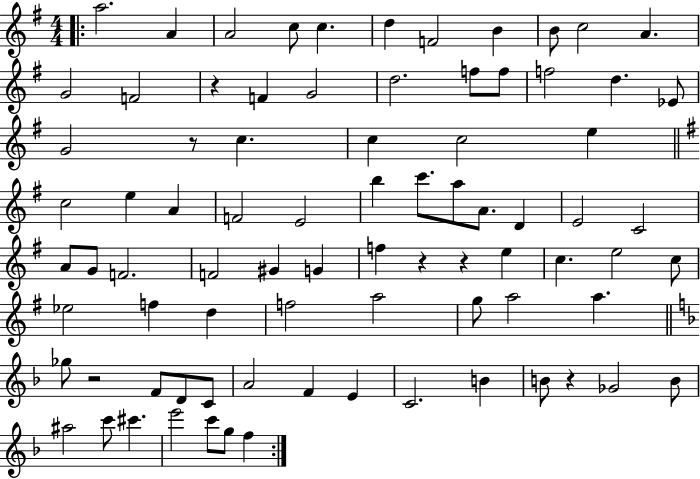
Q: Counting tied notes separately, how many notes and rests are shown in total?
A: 82